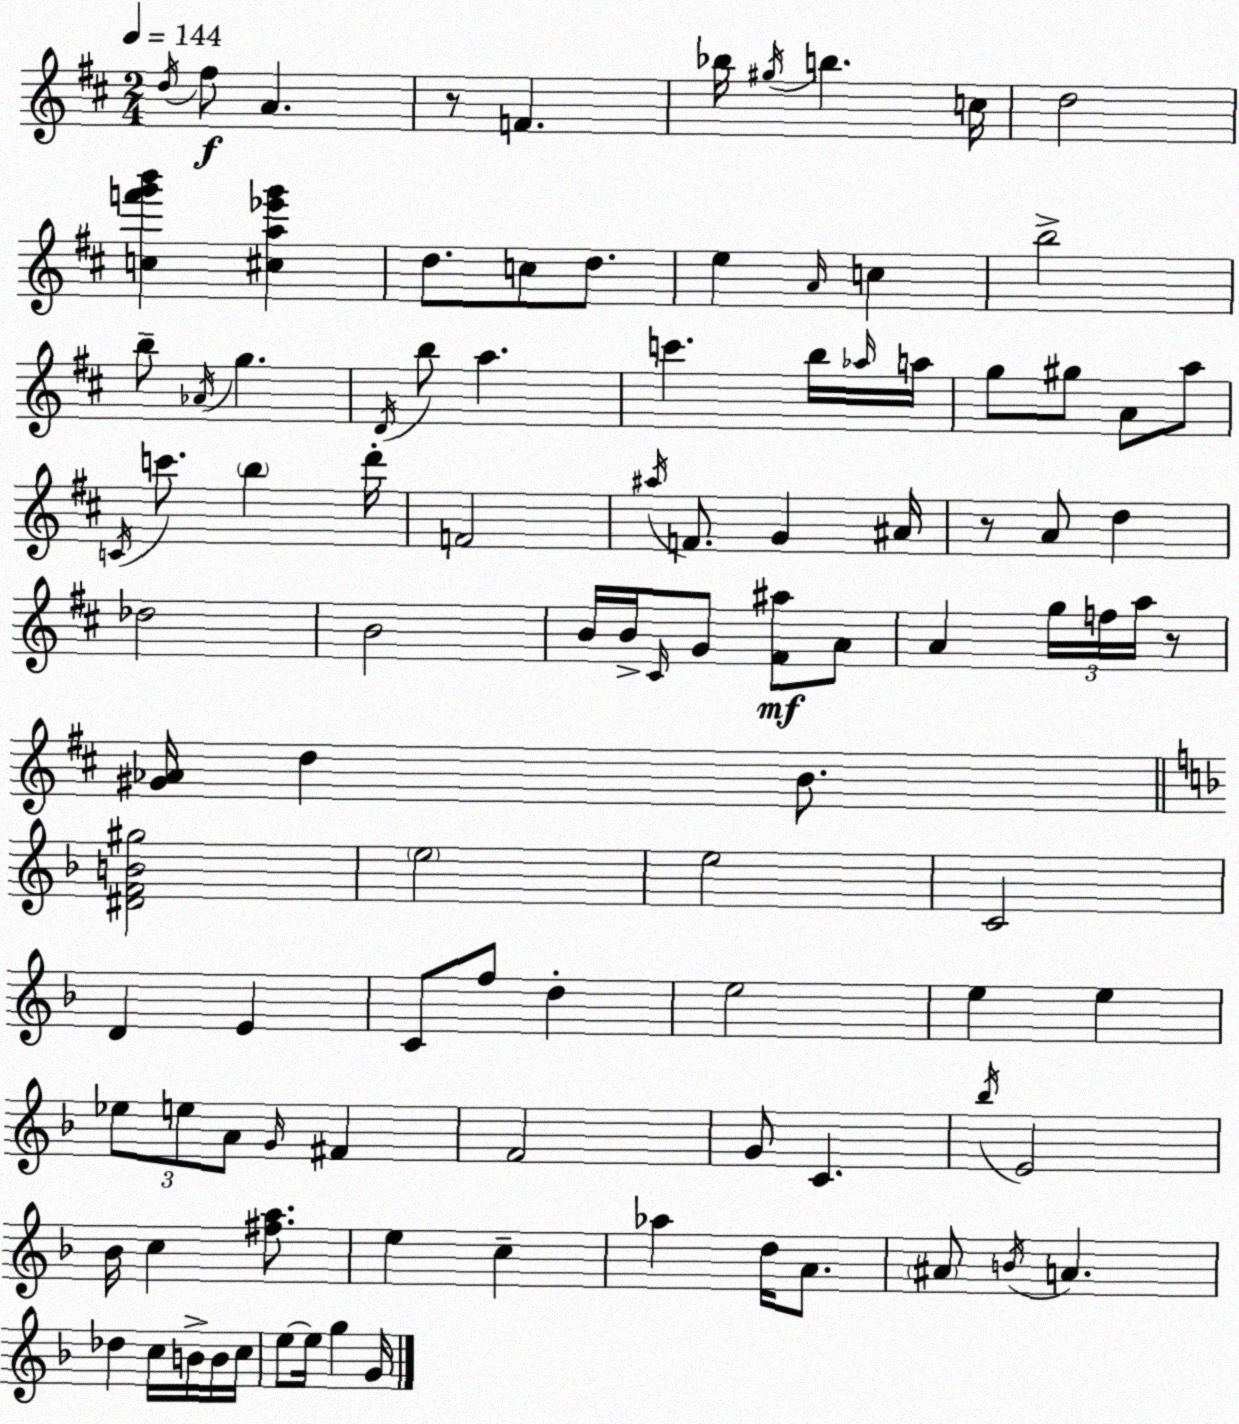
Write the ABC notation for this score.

X:1
T:
M:2/4
L:1/8
Q:1/4=144
K:D
{/d/2} !f!f A3 | z =F3 | _b/2 {/^g/2} =b3 =c/2 | d4 |
[=c=f'g'b']2 [^ca_e'g']2 | d3/2 =c d3/2 | e2 {A/2} =c2 | !accent!b4 |
!tenuto!b {/_A/2} g3 | {/D/2} b a3 | =c'3 b/2 {_a/2} =a/2 | g ^g A a |
{/=C/2} =c'3/2 b2 .d'/2 | =F4 | {/^a/2} =F3/2 G2 ^A/2 | z A d2 |
_d4 | B4 | B/2 !accent!B/2 {C/2} G !mf![F^a] =A | A2 (3g/2 =f/2 a/2 z |
[^G_A]/2 d2 B3/2 ||
K:F
[^DF=B^g]4 | e4 | e4 | C4 |
D2 E2 | C f .d2 | e4 | e2 e2 |
(3_e =e A {G/2} ^F2 | F4 | G C3 | {/b/2} E4 |
B/2 c2 [^fa]3/2 | e2 !tenuto!c2 | _a2 d/2 =A3/2 | ^A {/=B/2} =A3 |
_d2 c/2 !accent!=B/2 =B/2 c/2 | e- e/2 g2 G/2 |]